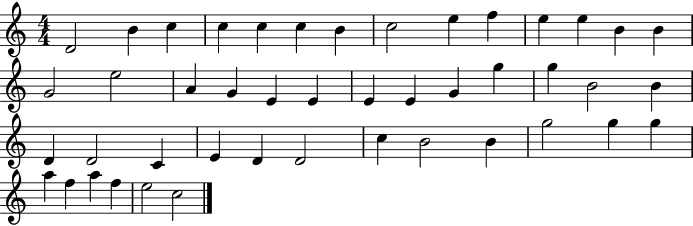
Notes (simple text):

D4/h B4/q C5/q C5/q C5/q C5/q B4/q C5/h E5/q F5/q E5/q E5/q B4/q B4/q G4/h E5/h A4/q G4/q E4/q E4/q E4/q E4/q G4/q G5/q G5/q B4/h B4/q D4/q D4/h C4/q E4/q D4/q D4/h C5/q B4/h B4/q G5/h G5/q G5/q A5/q F5/q A5/q F5/q E5/h C5/h